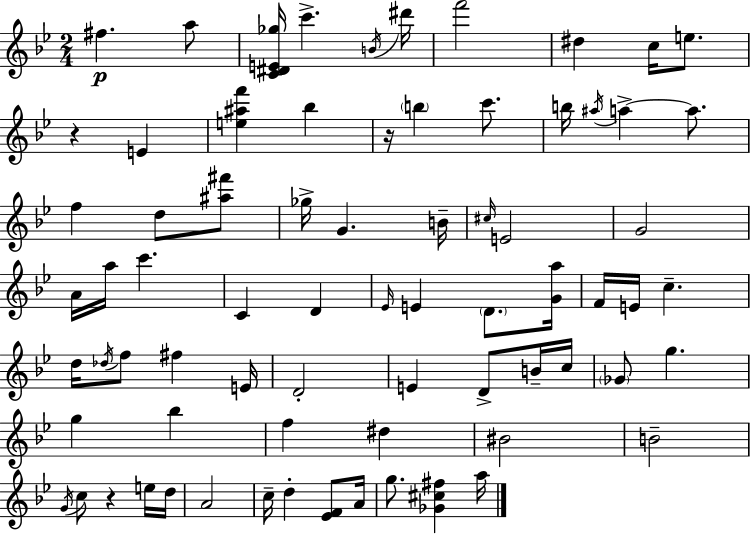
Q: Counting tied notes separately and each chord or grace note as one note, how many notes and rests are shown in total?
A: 73